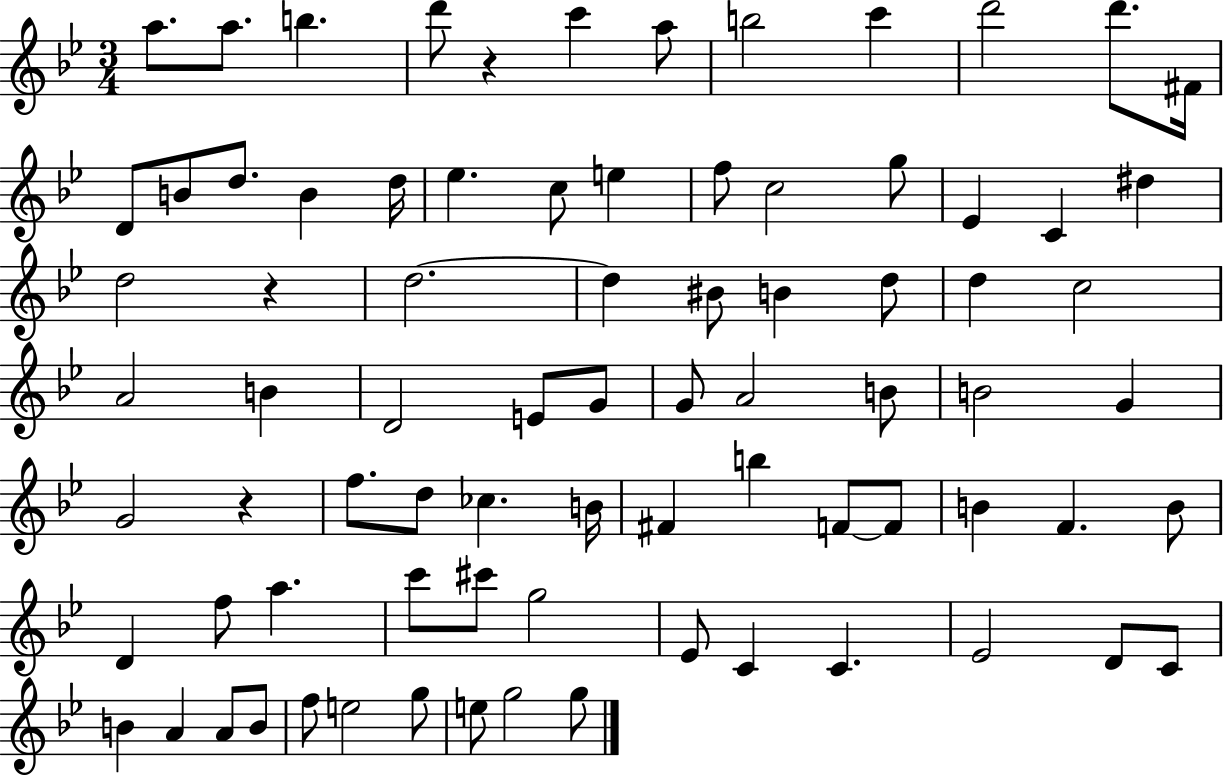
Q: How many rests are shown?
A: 3